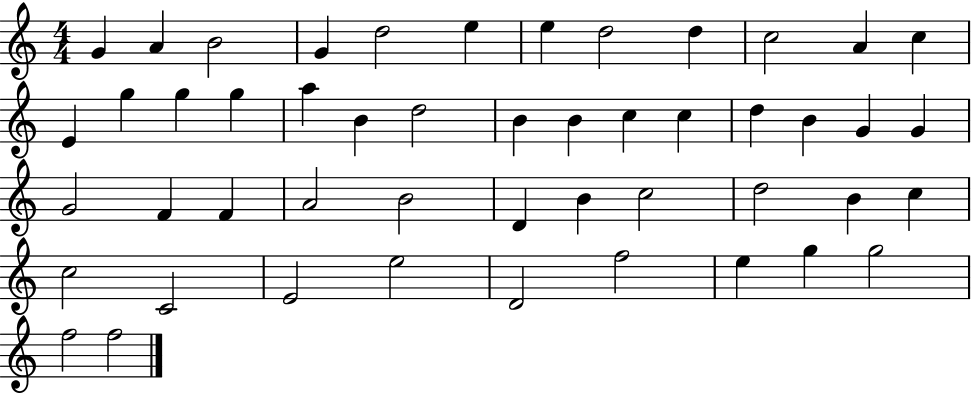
G4/q A4/q B4/h G4/q D5/h E5/q E5/q D5/h D5/q C5/h A4/q C5/q E4/q G5/q G5/q G5/q A5/q B4/q D5/h B4/q B4/q C5/q C5/q D5/q B4/q G4/q G4/q G4/h F4/q F4/q A4/h B4/h D4/q B4/q C5/h D5/h B4/q C5/q C5/h C4/h E4/h E5/h D4/h F5/h E5/q G5/q G5/h F5/h F5/h